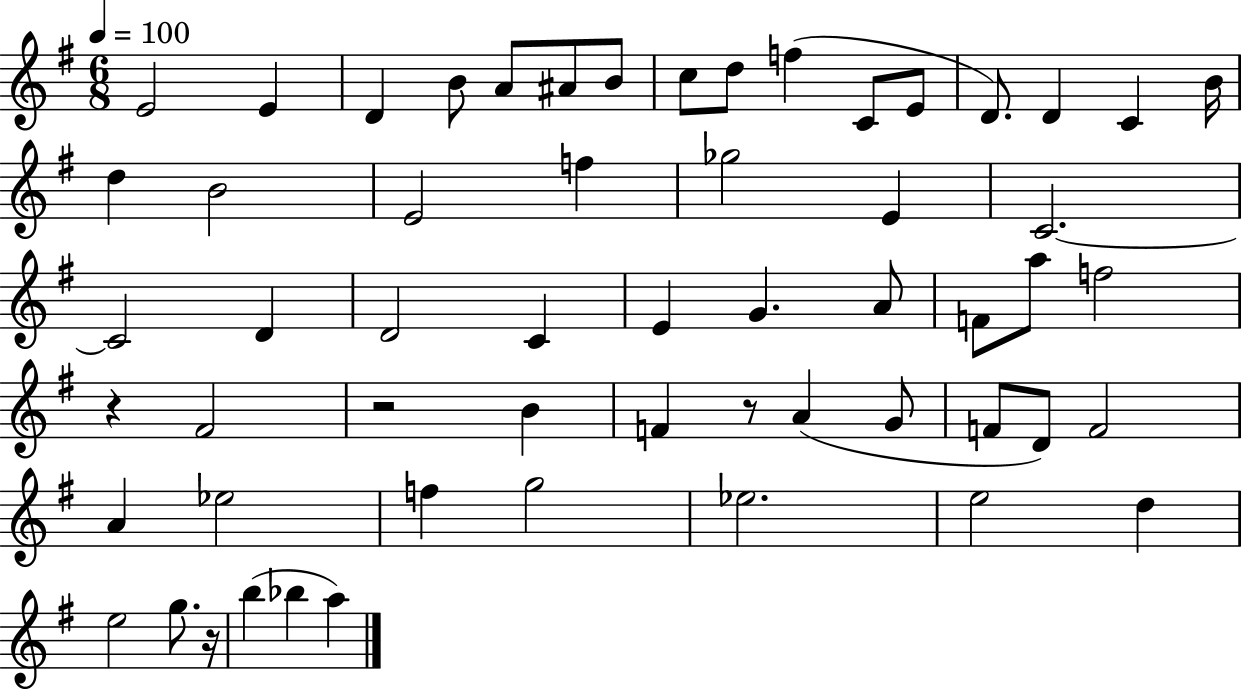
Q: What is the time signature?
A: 6/8